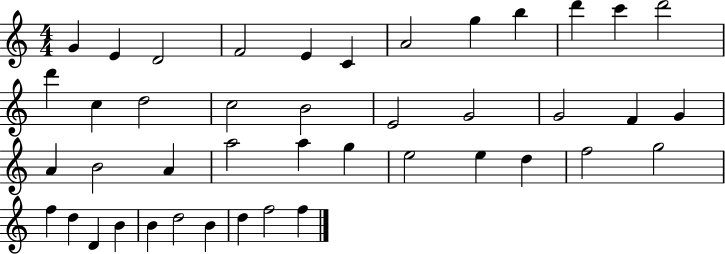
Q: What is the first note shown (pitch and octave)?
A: G4